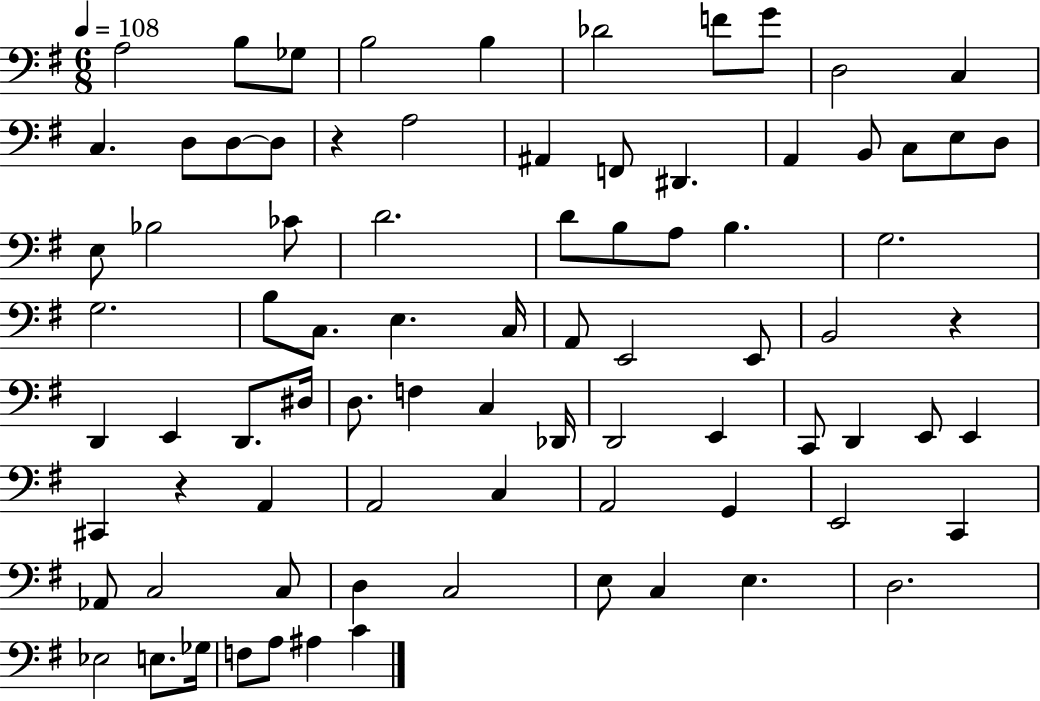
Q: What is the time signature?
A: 6/8